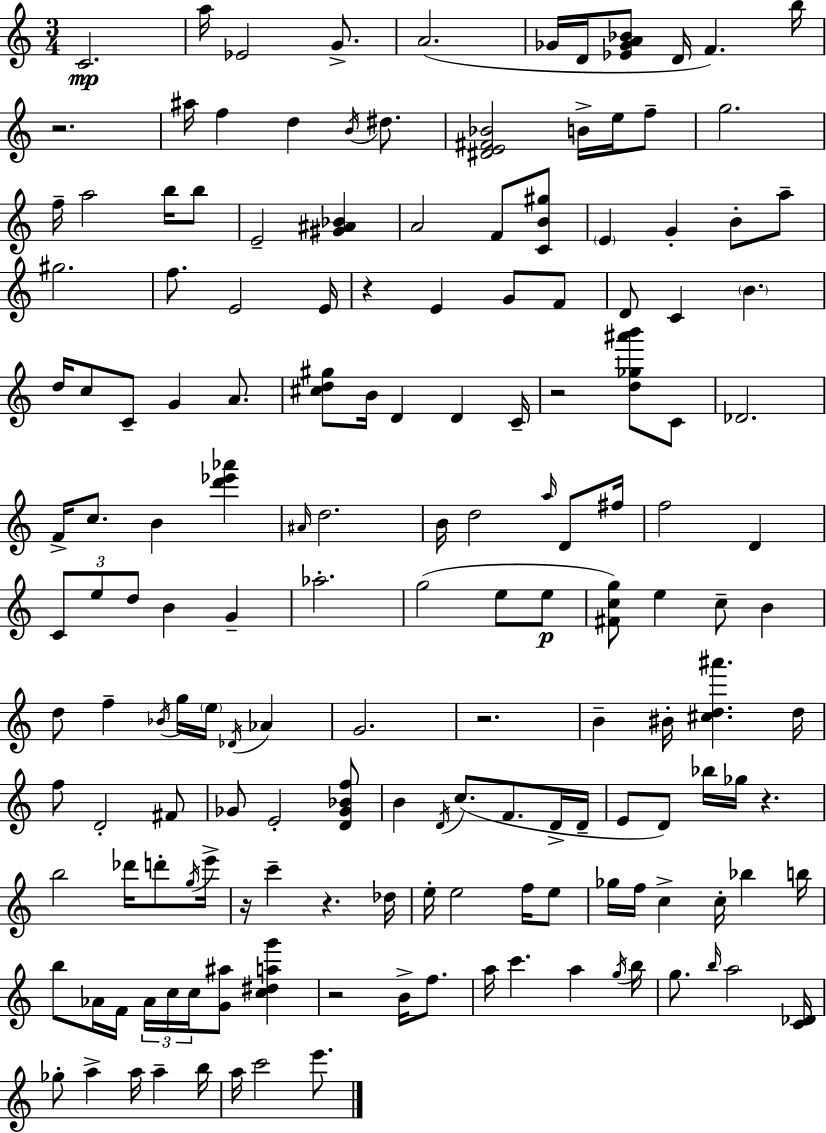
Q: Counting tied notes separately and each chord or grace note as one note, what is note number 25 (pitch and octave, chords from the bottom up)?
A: B5